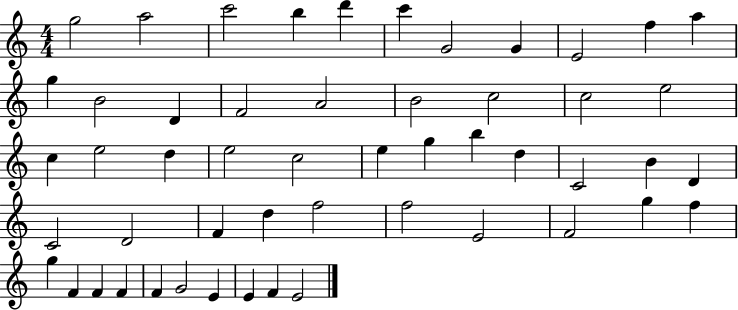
{
  \clef treble
  \numericTimeSignature
  \time 4/4
  \key c \major
  g''2 a''2 | c'''2 b''4 d'''4 | c'''4 g'2 g'4 | e'2 f''4 a''4 | \break g''4 b'2 d'4 | f'2 a'2 | b'2 c''2 | c''2 e''2 | \break c''4 e''2 d''4 | e''2 c''2 | e''4 g''4 b''4 d''4 | c'2 b'4 d'4 | \break c'2 d'2 | f'4 d''4 f''2 | f''2 e'2 | f'2 g''4 f''4 | \break g''4 f'4 f'4 f'4 | f'4 g'2 e'4 | e'4 f'4 e'2 | \bar "|."
}